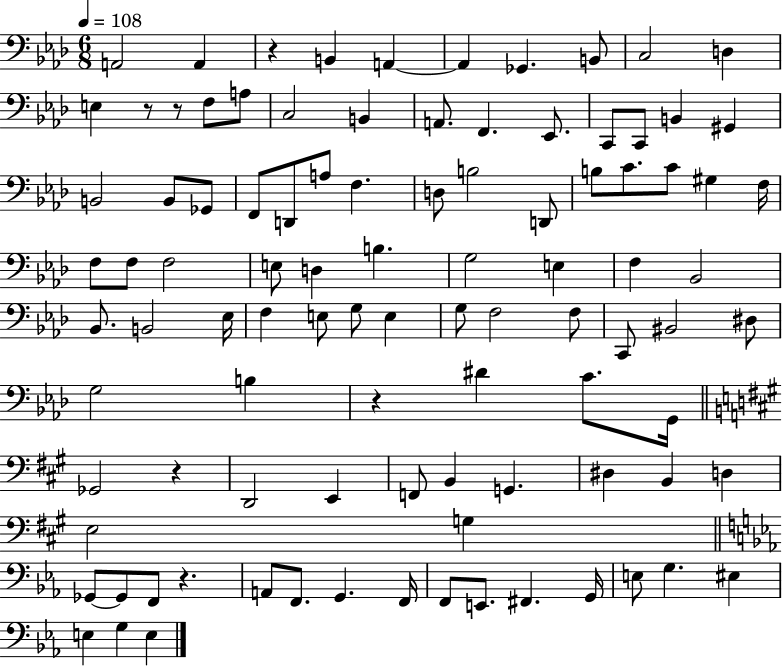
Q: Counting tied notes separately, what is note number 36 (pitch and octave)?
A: F3